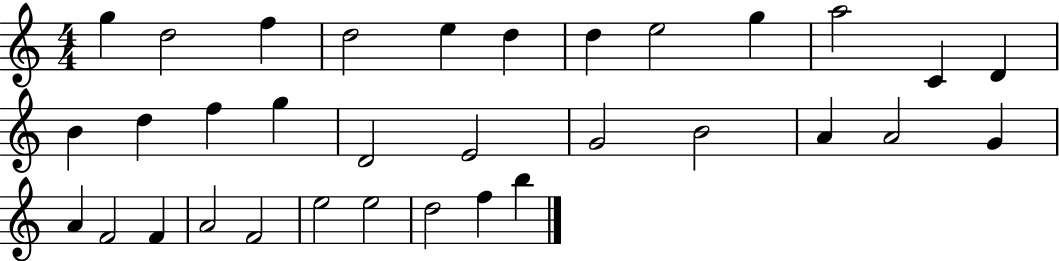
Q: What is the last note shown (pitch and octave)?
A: B5